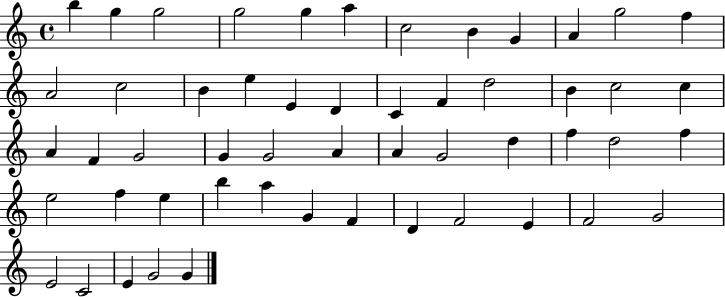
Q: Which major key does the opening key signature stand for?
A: C major